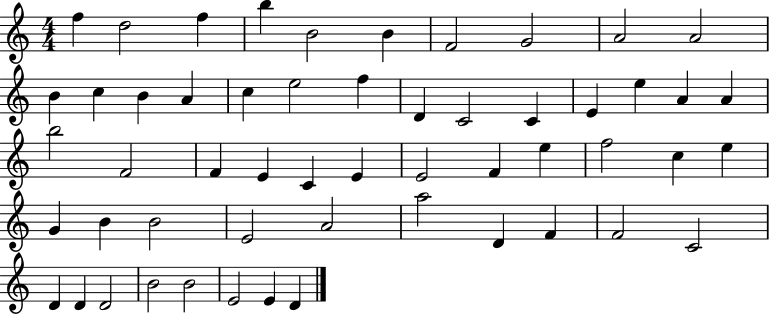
{
  \clef treble
  \numericTimeSignature
  \time 4/4
  \key c \major
  f''4 d''2 f''4 | b''4 b'2 b'4 | f'2 g'2 | a'2 a'2 | \break b'4 c''4 b'4 a'4 | c''4 e''2 f''4 | d'4 c'2 c'4 | e'4 e''4 a'4 a'4 | \break b''2 f'2 | f'4 e'4 c'4 e'4 | e'2 f'4 e''4 | f''2 c''4 e''4 | \break g'4 b'4 b'2 | e'2 a'2 | a''2 d'4 f'4 | f'2 c'2 | \break d'4 d'4 d'2 | b'2 b'2 | e'2 e'4 d'4 | \bar "|."
}